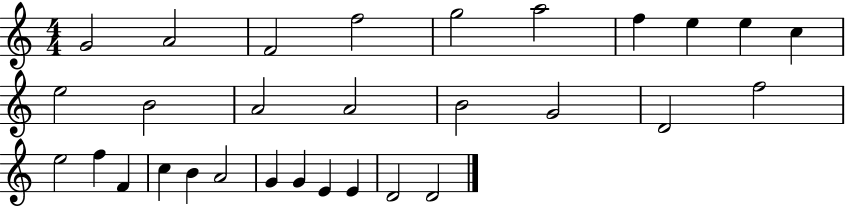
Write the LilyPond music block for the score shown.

{
  \clef treble
  \numericTimeSignature
  \time 4/4
  \key c \major
  g'2 a'2 | f'2 f''2 | g''2 a''2 | f''4 e''4 e''4 c''4 | \break e''2 b'2 | a'2 a'2 | b'2 g'2 | d'2 f''2 | \break e''2 f''4 f'4 | c''4 b'4 a'2 | g'4 g'4 e'4 e'4 | d'2 d'2 | \break \bar "|."
}